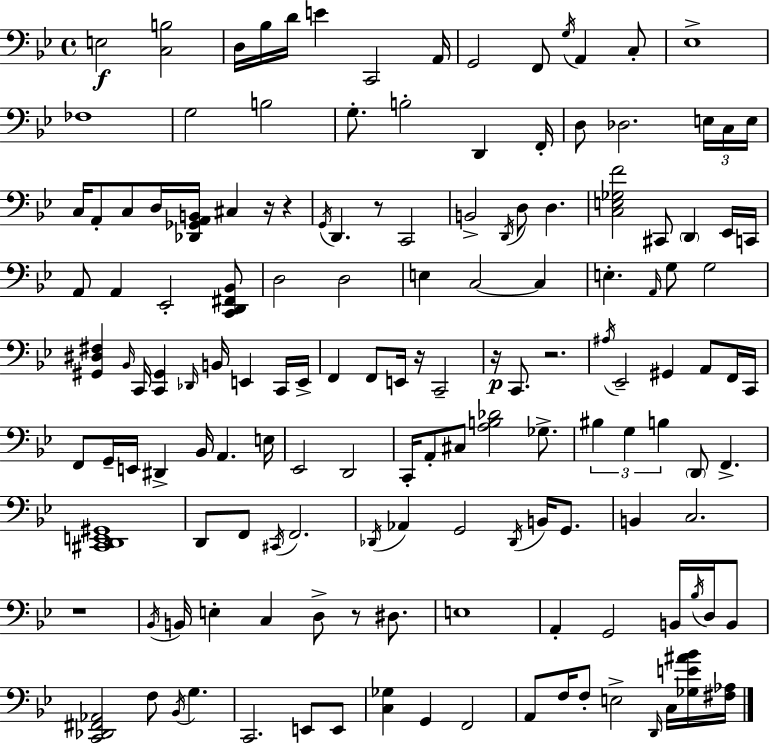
{
  \clef bass
  \time 4/4
  \defaultTimeSignature
  \key g \minor
  e2\f <c b>2 | d16 bes16 d'16 e'4 c,2 a,16 | g,2 f,8 \acciaccatura { g16 } a,4 c8-. | ees1-> | \break fes1 | g2 b2 | g8.-. b2-. d,4 f,16-. | d8 des2. \tuplet 3/2 { e16 c16 e16 } | \break c16 a,8-. c8 d16 <des, ges, a, b,>16 cis4 r16 r4 | \acciaccatura { g,16 } d,4. r8 c,2 | b,2-> \acciaccatura { d,16 } d8 d4. | <c e ges f'>2 cis,8 \parenthesize d,4 ees,16 c,16 | \break a,8 a,4 ees,2-. <c, d, fis, bes,>8 | d2 d2 | e4 c2~ c4 | e4.-. \grace { a,16 } g8 g2 | \break <gis, dis fis>4 \grace { bes,16 } c,16 <c, gis,>4 \grace { des,16 } b,16 e,4 c,16 e,16-> | f,4 f,8 e,16 r16 c,2-- | r16\p c,8. r2. | \acciaccatura { ais16 } ees,2-- gis,4 a,8 f,16 c,16 | \break f,8 g,16-- e,16 dis,4-> bes,16 a,4. e16 | ees,2 d,2 | c,16-. a,8-. cis8 <a b des'>2 ges8.-> | \tuplet 3/2 { bis4 g4 b4 } \parenthesize d,8 f,4.-> | \break <cis, d, e, gis,>1 | d,8 f,8 \acciaccatura { cis,16 } f,2. | \acciaccatura { des,16 } aes,4 g,2 \acciaccatura { des,16 } b,16 g,8. | b,4 c2. | \break r1 | \acciaccatura { bes,16 } b,16 e4-. c4 d8-> r8 dis8. | e1 | a,4-. g,2 b,16 \acciaccatura { bes16 } d16 b,8 | \break <c, des, fis, aes,>2 f8 \acciaccatura { bes,16 } g4. | c,2. e,8 e,8 | <c ges>4 g,4 f,2 | a,8 f16 f8-. e2-> \grace { d,16 } c16 <ges e' ais' bes'>16 <fis aes>16 | \break \bar "|."
}